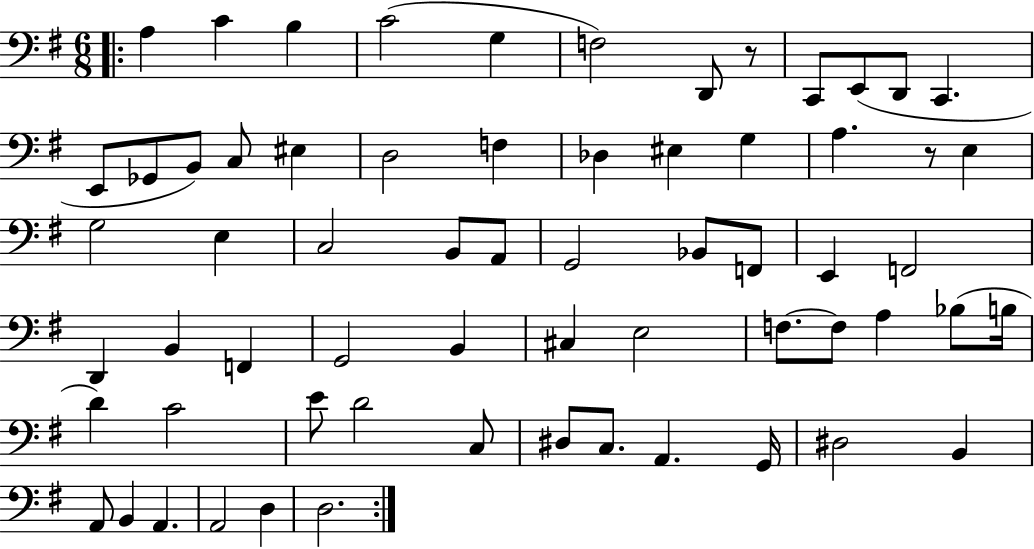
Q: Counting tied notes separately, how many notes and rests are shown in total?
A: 64